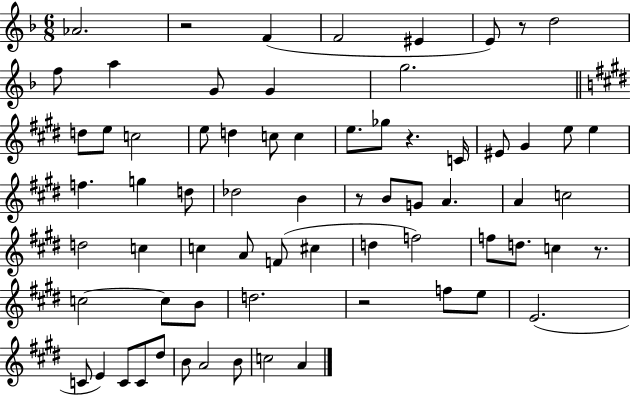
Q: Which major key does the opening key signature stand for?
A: F major